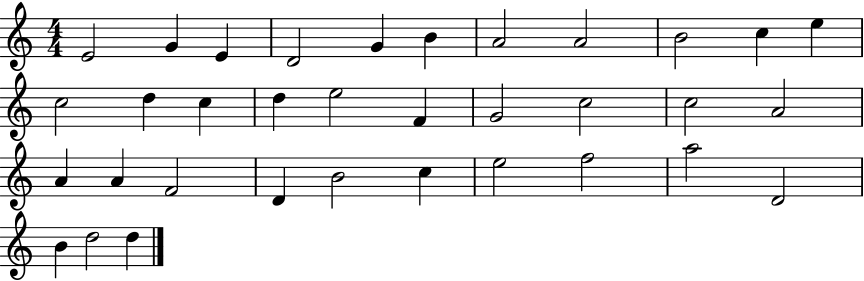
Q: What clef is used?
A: treble